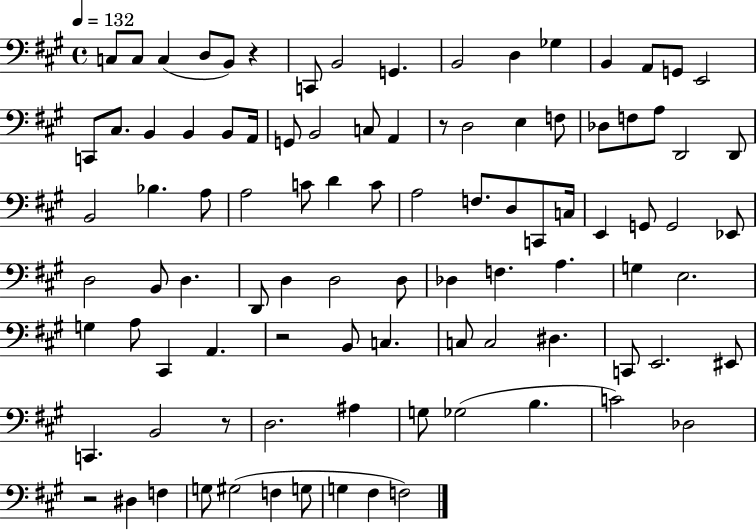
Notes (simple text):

C3/e C3/e C3/q D3/e B2/e R/q C2/e B2/h G2/q. B2/h D3/q Gb3/q B2/q A2/e G2/e E2/h C2/e C#3/e. B2/q B2/q B2/e A2/s G2/e B2/h C3/e A2/q R/e D3/h E3/q F3/e Db3/e F3/e A3/e D2/h D2/e B2/h Bb3/q. A3/e A3/h C4/e D4/q C4/e A3/h F3/e. D3/e C2/e C3/s E2/q G2/e G2/h Eb2/e D3/h B2/e D3/q. D2/e D3/q D3/h D3/e Db3/q F3/q. A3/q. G3/q E3/h. G3/q A3/e C#2/q A2/q. R/h B2/e C3/q. C3/e C3/h D#3/q. C2/e E2/h. E#2/e C2/q. B2/h R/e D3/h. A#3/q G3/e Gb3/h B3/q. C4/h Db3/h R/h D#3/q F3/q G3/e G#3/h F3/q G3/e G3/q F#3/q F3/h